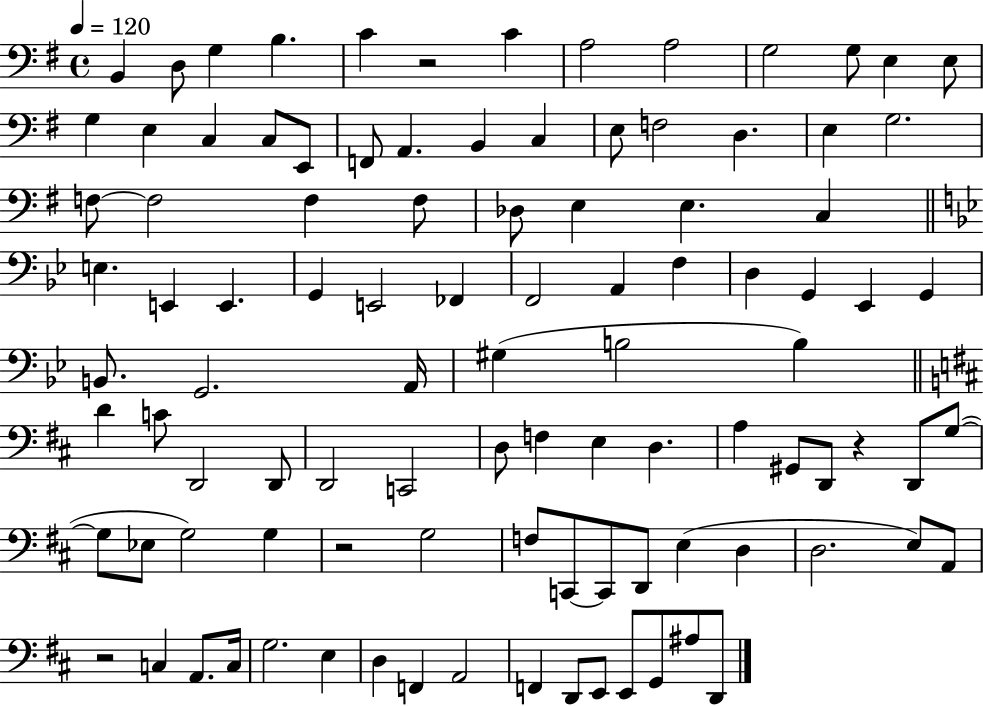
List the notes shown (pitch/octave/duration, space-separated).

B2/q D3/e G3/q B3/q. C4/q R/h C4/q A3/h A3/h G3/h G3/e E3/q E3/e G3/q E3/q C3/q C3/e E2/e F2/e A2/q. B2/q C3/q E3/e F3/h D3/q. E3/q G3/h. F3/e F3/h F3/q F3/e Db3/e E3/q E3/q. C3/q E3/q. E2/q E2/q. G2/q E2/h Fb2/q F2/h A2/q F3/q D3/q G2/q Eb2/q G2/q B2/e. G2/h. A2/s G#3/q B3/h B3/q D4/q C4/e D2/h D2/e D2/h C2/h D3/e F3/q E3/q D3/q. A3/q G#2/e D2/e R/q D2/e G3/e G3/e Eb3/e G3/h G3/q R/h G3/h F3/e C2/e C2/e D2/e E3/q D3/q D3/h. E3/e A2/e R/h C3/q A2/e. C3/s G3/h. E3/q D3/q F2/q A2/h F2/q D2/e E2/e E2/e G2/e A#3/e D2/e